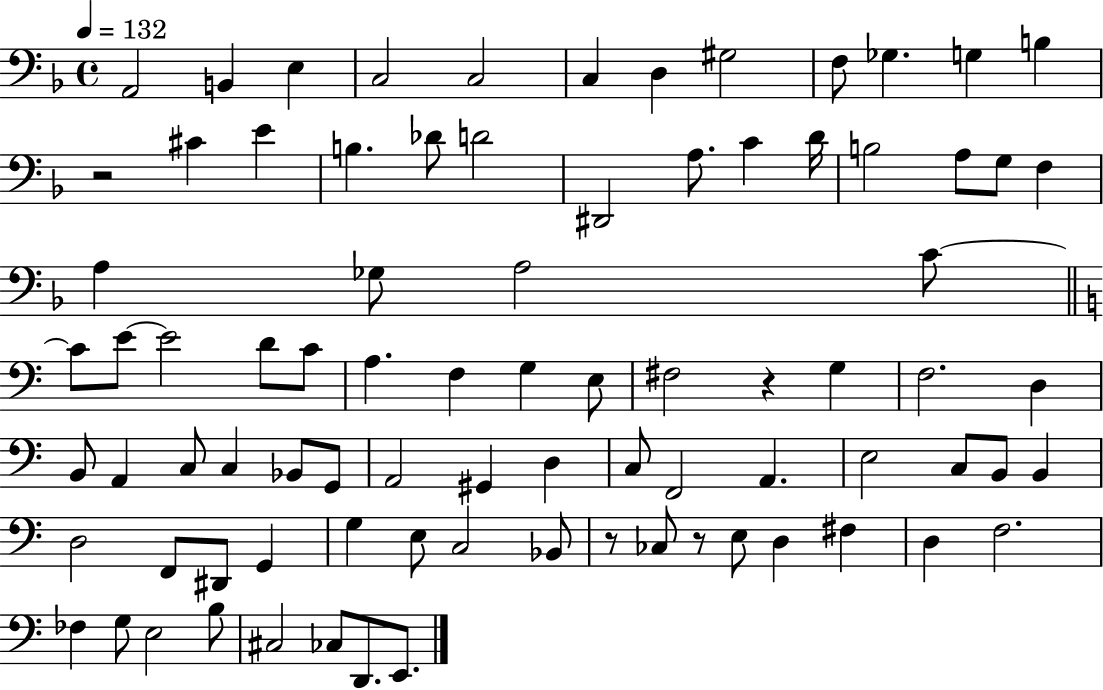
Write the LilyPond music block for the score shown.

{
  \clef bass
  \time 4/4
  \defaultTimeSignature
  \key f \major
  \tempo 4 = 132
  a,2 b,4 e4 | c2 c2 | c4 d4 gis2 | f8 ges4. g4 b4 | \break r2 cis'4 e'4 | b4. des'8 d'2 | dis,2 a8. c'4 d'16 | b2 a8 g8 f4 | \break a4 ges8 a2 c'8~ | \bar "||" \break \key c \major c'8 e'8~ e'2 d'8 c'8 | a4. f4 g4 e8 | fis2 r4 g4 | f2. d4 | \break b,8 a,4 c8 c4 bes,8 g,8 | a,2 gis,4 d4 | c8 f,2 a,4. | e2 c8 b,8 b,4 | \break d2 f,8 dis,8 g,4 | g4 e8 c2 bes,8 | r8 ces8 r8 e8 d4 fis4 | d4 f2. | \break fes4 g8 e2 b8 | cis2 ces8 d,8. e,8. | \bar "|."
}